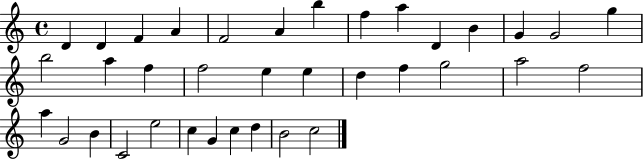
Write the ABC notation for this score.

X:1
T:
M:C
L:1/8
K:C
D2 D2 F2 A2 | F4 A2 b2 | f2 a2 D2 B2 | G2 G4 g2 |
b4 a2 f2 | f4 e2 e2 | d2 f2 g4 | a4 f4 |
a2 G4 B2 | C4 e4 | c2 G2 c2 d2 | B4 c4 |]